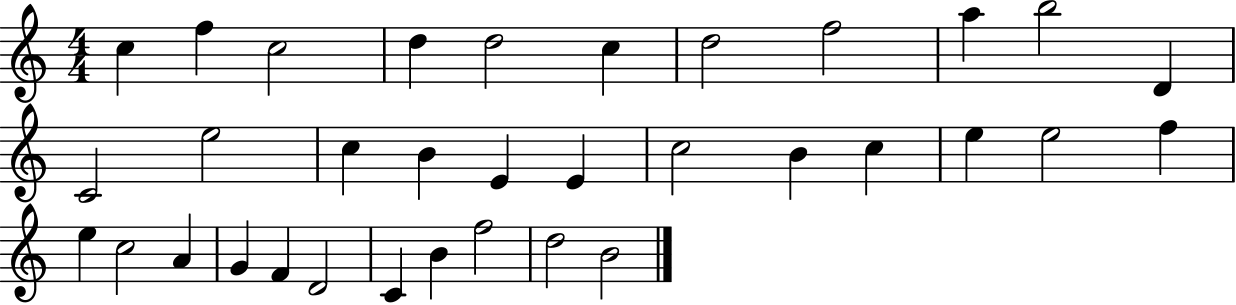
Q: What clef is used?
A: treble